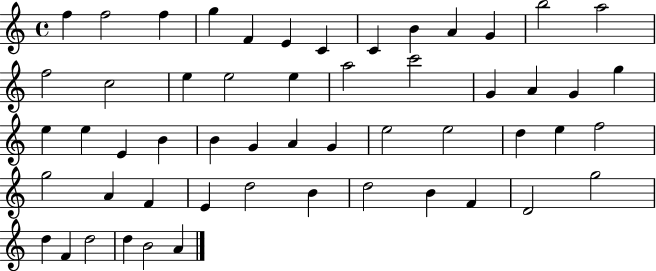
X:1
T:
M:C
L:1/8
K:C
f2 f4 f2 | g2 F2 E2 C2 | C2 B2 A2 G2 | b4 a4 |
f4 c4 | e2 e4 e2 | a4 c'4 | G2 A2 G2 g2 |
e2 e2 E2 B2 | B2 G2 A2 G2 | e4 e4 | d2 e2 f4 |
g4 A2 F2 | E2 d4 B2 | d4 B2 F2 | D4 g4 |
d2 F2 d4 | d2 B4 A2 |]